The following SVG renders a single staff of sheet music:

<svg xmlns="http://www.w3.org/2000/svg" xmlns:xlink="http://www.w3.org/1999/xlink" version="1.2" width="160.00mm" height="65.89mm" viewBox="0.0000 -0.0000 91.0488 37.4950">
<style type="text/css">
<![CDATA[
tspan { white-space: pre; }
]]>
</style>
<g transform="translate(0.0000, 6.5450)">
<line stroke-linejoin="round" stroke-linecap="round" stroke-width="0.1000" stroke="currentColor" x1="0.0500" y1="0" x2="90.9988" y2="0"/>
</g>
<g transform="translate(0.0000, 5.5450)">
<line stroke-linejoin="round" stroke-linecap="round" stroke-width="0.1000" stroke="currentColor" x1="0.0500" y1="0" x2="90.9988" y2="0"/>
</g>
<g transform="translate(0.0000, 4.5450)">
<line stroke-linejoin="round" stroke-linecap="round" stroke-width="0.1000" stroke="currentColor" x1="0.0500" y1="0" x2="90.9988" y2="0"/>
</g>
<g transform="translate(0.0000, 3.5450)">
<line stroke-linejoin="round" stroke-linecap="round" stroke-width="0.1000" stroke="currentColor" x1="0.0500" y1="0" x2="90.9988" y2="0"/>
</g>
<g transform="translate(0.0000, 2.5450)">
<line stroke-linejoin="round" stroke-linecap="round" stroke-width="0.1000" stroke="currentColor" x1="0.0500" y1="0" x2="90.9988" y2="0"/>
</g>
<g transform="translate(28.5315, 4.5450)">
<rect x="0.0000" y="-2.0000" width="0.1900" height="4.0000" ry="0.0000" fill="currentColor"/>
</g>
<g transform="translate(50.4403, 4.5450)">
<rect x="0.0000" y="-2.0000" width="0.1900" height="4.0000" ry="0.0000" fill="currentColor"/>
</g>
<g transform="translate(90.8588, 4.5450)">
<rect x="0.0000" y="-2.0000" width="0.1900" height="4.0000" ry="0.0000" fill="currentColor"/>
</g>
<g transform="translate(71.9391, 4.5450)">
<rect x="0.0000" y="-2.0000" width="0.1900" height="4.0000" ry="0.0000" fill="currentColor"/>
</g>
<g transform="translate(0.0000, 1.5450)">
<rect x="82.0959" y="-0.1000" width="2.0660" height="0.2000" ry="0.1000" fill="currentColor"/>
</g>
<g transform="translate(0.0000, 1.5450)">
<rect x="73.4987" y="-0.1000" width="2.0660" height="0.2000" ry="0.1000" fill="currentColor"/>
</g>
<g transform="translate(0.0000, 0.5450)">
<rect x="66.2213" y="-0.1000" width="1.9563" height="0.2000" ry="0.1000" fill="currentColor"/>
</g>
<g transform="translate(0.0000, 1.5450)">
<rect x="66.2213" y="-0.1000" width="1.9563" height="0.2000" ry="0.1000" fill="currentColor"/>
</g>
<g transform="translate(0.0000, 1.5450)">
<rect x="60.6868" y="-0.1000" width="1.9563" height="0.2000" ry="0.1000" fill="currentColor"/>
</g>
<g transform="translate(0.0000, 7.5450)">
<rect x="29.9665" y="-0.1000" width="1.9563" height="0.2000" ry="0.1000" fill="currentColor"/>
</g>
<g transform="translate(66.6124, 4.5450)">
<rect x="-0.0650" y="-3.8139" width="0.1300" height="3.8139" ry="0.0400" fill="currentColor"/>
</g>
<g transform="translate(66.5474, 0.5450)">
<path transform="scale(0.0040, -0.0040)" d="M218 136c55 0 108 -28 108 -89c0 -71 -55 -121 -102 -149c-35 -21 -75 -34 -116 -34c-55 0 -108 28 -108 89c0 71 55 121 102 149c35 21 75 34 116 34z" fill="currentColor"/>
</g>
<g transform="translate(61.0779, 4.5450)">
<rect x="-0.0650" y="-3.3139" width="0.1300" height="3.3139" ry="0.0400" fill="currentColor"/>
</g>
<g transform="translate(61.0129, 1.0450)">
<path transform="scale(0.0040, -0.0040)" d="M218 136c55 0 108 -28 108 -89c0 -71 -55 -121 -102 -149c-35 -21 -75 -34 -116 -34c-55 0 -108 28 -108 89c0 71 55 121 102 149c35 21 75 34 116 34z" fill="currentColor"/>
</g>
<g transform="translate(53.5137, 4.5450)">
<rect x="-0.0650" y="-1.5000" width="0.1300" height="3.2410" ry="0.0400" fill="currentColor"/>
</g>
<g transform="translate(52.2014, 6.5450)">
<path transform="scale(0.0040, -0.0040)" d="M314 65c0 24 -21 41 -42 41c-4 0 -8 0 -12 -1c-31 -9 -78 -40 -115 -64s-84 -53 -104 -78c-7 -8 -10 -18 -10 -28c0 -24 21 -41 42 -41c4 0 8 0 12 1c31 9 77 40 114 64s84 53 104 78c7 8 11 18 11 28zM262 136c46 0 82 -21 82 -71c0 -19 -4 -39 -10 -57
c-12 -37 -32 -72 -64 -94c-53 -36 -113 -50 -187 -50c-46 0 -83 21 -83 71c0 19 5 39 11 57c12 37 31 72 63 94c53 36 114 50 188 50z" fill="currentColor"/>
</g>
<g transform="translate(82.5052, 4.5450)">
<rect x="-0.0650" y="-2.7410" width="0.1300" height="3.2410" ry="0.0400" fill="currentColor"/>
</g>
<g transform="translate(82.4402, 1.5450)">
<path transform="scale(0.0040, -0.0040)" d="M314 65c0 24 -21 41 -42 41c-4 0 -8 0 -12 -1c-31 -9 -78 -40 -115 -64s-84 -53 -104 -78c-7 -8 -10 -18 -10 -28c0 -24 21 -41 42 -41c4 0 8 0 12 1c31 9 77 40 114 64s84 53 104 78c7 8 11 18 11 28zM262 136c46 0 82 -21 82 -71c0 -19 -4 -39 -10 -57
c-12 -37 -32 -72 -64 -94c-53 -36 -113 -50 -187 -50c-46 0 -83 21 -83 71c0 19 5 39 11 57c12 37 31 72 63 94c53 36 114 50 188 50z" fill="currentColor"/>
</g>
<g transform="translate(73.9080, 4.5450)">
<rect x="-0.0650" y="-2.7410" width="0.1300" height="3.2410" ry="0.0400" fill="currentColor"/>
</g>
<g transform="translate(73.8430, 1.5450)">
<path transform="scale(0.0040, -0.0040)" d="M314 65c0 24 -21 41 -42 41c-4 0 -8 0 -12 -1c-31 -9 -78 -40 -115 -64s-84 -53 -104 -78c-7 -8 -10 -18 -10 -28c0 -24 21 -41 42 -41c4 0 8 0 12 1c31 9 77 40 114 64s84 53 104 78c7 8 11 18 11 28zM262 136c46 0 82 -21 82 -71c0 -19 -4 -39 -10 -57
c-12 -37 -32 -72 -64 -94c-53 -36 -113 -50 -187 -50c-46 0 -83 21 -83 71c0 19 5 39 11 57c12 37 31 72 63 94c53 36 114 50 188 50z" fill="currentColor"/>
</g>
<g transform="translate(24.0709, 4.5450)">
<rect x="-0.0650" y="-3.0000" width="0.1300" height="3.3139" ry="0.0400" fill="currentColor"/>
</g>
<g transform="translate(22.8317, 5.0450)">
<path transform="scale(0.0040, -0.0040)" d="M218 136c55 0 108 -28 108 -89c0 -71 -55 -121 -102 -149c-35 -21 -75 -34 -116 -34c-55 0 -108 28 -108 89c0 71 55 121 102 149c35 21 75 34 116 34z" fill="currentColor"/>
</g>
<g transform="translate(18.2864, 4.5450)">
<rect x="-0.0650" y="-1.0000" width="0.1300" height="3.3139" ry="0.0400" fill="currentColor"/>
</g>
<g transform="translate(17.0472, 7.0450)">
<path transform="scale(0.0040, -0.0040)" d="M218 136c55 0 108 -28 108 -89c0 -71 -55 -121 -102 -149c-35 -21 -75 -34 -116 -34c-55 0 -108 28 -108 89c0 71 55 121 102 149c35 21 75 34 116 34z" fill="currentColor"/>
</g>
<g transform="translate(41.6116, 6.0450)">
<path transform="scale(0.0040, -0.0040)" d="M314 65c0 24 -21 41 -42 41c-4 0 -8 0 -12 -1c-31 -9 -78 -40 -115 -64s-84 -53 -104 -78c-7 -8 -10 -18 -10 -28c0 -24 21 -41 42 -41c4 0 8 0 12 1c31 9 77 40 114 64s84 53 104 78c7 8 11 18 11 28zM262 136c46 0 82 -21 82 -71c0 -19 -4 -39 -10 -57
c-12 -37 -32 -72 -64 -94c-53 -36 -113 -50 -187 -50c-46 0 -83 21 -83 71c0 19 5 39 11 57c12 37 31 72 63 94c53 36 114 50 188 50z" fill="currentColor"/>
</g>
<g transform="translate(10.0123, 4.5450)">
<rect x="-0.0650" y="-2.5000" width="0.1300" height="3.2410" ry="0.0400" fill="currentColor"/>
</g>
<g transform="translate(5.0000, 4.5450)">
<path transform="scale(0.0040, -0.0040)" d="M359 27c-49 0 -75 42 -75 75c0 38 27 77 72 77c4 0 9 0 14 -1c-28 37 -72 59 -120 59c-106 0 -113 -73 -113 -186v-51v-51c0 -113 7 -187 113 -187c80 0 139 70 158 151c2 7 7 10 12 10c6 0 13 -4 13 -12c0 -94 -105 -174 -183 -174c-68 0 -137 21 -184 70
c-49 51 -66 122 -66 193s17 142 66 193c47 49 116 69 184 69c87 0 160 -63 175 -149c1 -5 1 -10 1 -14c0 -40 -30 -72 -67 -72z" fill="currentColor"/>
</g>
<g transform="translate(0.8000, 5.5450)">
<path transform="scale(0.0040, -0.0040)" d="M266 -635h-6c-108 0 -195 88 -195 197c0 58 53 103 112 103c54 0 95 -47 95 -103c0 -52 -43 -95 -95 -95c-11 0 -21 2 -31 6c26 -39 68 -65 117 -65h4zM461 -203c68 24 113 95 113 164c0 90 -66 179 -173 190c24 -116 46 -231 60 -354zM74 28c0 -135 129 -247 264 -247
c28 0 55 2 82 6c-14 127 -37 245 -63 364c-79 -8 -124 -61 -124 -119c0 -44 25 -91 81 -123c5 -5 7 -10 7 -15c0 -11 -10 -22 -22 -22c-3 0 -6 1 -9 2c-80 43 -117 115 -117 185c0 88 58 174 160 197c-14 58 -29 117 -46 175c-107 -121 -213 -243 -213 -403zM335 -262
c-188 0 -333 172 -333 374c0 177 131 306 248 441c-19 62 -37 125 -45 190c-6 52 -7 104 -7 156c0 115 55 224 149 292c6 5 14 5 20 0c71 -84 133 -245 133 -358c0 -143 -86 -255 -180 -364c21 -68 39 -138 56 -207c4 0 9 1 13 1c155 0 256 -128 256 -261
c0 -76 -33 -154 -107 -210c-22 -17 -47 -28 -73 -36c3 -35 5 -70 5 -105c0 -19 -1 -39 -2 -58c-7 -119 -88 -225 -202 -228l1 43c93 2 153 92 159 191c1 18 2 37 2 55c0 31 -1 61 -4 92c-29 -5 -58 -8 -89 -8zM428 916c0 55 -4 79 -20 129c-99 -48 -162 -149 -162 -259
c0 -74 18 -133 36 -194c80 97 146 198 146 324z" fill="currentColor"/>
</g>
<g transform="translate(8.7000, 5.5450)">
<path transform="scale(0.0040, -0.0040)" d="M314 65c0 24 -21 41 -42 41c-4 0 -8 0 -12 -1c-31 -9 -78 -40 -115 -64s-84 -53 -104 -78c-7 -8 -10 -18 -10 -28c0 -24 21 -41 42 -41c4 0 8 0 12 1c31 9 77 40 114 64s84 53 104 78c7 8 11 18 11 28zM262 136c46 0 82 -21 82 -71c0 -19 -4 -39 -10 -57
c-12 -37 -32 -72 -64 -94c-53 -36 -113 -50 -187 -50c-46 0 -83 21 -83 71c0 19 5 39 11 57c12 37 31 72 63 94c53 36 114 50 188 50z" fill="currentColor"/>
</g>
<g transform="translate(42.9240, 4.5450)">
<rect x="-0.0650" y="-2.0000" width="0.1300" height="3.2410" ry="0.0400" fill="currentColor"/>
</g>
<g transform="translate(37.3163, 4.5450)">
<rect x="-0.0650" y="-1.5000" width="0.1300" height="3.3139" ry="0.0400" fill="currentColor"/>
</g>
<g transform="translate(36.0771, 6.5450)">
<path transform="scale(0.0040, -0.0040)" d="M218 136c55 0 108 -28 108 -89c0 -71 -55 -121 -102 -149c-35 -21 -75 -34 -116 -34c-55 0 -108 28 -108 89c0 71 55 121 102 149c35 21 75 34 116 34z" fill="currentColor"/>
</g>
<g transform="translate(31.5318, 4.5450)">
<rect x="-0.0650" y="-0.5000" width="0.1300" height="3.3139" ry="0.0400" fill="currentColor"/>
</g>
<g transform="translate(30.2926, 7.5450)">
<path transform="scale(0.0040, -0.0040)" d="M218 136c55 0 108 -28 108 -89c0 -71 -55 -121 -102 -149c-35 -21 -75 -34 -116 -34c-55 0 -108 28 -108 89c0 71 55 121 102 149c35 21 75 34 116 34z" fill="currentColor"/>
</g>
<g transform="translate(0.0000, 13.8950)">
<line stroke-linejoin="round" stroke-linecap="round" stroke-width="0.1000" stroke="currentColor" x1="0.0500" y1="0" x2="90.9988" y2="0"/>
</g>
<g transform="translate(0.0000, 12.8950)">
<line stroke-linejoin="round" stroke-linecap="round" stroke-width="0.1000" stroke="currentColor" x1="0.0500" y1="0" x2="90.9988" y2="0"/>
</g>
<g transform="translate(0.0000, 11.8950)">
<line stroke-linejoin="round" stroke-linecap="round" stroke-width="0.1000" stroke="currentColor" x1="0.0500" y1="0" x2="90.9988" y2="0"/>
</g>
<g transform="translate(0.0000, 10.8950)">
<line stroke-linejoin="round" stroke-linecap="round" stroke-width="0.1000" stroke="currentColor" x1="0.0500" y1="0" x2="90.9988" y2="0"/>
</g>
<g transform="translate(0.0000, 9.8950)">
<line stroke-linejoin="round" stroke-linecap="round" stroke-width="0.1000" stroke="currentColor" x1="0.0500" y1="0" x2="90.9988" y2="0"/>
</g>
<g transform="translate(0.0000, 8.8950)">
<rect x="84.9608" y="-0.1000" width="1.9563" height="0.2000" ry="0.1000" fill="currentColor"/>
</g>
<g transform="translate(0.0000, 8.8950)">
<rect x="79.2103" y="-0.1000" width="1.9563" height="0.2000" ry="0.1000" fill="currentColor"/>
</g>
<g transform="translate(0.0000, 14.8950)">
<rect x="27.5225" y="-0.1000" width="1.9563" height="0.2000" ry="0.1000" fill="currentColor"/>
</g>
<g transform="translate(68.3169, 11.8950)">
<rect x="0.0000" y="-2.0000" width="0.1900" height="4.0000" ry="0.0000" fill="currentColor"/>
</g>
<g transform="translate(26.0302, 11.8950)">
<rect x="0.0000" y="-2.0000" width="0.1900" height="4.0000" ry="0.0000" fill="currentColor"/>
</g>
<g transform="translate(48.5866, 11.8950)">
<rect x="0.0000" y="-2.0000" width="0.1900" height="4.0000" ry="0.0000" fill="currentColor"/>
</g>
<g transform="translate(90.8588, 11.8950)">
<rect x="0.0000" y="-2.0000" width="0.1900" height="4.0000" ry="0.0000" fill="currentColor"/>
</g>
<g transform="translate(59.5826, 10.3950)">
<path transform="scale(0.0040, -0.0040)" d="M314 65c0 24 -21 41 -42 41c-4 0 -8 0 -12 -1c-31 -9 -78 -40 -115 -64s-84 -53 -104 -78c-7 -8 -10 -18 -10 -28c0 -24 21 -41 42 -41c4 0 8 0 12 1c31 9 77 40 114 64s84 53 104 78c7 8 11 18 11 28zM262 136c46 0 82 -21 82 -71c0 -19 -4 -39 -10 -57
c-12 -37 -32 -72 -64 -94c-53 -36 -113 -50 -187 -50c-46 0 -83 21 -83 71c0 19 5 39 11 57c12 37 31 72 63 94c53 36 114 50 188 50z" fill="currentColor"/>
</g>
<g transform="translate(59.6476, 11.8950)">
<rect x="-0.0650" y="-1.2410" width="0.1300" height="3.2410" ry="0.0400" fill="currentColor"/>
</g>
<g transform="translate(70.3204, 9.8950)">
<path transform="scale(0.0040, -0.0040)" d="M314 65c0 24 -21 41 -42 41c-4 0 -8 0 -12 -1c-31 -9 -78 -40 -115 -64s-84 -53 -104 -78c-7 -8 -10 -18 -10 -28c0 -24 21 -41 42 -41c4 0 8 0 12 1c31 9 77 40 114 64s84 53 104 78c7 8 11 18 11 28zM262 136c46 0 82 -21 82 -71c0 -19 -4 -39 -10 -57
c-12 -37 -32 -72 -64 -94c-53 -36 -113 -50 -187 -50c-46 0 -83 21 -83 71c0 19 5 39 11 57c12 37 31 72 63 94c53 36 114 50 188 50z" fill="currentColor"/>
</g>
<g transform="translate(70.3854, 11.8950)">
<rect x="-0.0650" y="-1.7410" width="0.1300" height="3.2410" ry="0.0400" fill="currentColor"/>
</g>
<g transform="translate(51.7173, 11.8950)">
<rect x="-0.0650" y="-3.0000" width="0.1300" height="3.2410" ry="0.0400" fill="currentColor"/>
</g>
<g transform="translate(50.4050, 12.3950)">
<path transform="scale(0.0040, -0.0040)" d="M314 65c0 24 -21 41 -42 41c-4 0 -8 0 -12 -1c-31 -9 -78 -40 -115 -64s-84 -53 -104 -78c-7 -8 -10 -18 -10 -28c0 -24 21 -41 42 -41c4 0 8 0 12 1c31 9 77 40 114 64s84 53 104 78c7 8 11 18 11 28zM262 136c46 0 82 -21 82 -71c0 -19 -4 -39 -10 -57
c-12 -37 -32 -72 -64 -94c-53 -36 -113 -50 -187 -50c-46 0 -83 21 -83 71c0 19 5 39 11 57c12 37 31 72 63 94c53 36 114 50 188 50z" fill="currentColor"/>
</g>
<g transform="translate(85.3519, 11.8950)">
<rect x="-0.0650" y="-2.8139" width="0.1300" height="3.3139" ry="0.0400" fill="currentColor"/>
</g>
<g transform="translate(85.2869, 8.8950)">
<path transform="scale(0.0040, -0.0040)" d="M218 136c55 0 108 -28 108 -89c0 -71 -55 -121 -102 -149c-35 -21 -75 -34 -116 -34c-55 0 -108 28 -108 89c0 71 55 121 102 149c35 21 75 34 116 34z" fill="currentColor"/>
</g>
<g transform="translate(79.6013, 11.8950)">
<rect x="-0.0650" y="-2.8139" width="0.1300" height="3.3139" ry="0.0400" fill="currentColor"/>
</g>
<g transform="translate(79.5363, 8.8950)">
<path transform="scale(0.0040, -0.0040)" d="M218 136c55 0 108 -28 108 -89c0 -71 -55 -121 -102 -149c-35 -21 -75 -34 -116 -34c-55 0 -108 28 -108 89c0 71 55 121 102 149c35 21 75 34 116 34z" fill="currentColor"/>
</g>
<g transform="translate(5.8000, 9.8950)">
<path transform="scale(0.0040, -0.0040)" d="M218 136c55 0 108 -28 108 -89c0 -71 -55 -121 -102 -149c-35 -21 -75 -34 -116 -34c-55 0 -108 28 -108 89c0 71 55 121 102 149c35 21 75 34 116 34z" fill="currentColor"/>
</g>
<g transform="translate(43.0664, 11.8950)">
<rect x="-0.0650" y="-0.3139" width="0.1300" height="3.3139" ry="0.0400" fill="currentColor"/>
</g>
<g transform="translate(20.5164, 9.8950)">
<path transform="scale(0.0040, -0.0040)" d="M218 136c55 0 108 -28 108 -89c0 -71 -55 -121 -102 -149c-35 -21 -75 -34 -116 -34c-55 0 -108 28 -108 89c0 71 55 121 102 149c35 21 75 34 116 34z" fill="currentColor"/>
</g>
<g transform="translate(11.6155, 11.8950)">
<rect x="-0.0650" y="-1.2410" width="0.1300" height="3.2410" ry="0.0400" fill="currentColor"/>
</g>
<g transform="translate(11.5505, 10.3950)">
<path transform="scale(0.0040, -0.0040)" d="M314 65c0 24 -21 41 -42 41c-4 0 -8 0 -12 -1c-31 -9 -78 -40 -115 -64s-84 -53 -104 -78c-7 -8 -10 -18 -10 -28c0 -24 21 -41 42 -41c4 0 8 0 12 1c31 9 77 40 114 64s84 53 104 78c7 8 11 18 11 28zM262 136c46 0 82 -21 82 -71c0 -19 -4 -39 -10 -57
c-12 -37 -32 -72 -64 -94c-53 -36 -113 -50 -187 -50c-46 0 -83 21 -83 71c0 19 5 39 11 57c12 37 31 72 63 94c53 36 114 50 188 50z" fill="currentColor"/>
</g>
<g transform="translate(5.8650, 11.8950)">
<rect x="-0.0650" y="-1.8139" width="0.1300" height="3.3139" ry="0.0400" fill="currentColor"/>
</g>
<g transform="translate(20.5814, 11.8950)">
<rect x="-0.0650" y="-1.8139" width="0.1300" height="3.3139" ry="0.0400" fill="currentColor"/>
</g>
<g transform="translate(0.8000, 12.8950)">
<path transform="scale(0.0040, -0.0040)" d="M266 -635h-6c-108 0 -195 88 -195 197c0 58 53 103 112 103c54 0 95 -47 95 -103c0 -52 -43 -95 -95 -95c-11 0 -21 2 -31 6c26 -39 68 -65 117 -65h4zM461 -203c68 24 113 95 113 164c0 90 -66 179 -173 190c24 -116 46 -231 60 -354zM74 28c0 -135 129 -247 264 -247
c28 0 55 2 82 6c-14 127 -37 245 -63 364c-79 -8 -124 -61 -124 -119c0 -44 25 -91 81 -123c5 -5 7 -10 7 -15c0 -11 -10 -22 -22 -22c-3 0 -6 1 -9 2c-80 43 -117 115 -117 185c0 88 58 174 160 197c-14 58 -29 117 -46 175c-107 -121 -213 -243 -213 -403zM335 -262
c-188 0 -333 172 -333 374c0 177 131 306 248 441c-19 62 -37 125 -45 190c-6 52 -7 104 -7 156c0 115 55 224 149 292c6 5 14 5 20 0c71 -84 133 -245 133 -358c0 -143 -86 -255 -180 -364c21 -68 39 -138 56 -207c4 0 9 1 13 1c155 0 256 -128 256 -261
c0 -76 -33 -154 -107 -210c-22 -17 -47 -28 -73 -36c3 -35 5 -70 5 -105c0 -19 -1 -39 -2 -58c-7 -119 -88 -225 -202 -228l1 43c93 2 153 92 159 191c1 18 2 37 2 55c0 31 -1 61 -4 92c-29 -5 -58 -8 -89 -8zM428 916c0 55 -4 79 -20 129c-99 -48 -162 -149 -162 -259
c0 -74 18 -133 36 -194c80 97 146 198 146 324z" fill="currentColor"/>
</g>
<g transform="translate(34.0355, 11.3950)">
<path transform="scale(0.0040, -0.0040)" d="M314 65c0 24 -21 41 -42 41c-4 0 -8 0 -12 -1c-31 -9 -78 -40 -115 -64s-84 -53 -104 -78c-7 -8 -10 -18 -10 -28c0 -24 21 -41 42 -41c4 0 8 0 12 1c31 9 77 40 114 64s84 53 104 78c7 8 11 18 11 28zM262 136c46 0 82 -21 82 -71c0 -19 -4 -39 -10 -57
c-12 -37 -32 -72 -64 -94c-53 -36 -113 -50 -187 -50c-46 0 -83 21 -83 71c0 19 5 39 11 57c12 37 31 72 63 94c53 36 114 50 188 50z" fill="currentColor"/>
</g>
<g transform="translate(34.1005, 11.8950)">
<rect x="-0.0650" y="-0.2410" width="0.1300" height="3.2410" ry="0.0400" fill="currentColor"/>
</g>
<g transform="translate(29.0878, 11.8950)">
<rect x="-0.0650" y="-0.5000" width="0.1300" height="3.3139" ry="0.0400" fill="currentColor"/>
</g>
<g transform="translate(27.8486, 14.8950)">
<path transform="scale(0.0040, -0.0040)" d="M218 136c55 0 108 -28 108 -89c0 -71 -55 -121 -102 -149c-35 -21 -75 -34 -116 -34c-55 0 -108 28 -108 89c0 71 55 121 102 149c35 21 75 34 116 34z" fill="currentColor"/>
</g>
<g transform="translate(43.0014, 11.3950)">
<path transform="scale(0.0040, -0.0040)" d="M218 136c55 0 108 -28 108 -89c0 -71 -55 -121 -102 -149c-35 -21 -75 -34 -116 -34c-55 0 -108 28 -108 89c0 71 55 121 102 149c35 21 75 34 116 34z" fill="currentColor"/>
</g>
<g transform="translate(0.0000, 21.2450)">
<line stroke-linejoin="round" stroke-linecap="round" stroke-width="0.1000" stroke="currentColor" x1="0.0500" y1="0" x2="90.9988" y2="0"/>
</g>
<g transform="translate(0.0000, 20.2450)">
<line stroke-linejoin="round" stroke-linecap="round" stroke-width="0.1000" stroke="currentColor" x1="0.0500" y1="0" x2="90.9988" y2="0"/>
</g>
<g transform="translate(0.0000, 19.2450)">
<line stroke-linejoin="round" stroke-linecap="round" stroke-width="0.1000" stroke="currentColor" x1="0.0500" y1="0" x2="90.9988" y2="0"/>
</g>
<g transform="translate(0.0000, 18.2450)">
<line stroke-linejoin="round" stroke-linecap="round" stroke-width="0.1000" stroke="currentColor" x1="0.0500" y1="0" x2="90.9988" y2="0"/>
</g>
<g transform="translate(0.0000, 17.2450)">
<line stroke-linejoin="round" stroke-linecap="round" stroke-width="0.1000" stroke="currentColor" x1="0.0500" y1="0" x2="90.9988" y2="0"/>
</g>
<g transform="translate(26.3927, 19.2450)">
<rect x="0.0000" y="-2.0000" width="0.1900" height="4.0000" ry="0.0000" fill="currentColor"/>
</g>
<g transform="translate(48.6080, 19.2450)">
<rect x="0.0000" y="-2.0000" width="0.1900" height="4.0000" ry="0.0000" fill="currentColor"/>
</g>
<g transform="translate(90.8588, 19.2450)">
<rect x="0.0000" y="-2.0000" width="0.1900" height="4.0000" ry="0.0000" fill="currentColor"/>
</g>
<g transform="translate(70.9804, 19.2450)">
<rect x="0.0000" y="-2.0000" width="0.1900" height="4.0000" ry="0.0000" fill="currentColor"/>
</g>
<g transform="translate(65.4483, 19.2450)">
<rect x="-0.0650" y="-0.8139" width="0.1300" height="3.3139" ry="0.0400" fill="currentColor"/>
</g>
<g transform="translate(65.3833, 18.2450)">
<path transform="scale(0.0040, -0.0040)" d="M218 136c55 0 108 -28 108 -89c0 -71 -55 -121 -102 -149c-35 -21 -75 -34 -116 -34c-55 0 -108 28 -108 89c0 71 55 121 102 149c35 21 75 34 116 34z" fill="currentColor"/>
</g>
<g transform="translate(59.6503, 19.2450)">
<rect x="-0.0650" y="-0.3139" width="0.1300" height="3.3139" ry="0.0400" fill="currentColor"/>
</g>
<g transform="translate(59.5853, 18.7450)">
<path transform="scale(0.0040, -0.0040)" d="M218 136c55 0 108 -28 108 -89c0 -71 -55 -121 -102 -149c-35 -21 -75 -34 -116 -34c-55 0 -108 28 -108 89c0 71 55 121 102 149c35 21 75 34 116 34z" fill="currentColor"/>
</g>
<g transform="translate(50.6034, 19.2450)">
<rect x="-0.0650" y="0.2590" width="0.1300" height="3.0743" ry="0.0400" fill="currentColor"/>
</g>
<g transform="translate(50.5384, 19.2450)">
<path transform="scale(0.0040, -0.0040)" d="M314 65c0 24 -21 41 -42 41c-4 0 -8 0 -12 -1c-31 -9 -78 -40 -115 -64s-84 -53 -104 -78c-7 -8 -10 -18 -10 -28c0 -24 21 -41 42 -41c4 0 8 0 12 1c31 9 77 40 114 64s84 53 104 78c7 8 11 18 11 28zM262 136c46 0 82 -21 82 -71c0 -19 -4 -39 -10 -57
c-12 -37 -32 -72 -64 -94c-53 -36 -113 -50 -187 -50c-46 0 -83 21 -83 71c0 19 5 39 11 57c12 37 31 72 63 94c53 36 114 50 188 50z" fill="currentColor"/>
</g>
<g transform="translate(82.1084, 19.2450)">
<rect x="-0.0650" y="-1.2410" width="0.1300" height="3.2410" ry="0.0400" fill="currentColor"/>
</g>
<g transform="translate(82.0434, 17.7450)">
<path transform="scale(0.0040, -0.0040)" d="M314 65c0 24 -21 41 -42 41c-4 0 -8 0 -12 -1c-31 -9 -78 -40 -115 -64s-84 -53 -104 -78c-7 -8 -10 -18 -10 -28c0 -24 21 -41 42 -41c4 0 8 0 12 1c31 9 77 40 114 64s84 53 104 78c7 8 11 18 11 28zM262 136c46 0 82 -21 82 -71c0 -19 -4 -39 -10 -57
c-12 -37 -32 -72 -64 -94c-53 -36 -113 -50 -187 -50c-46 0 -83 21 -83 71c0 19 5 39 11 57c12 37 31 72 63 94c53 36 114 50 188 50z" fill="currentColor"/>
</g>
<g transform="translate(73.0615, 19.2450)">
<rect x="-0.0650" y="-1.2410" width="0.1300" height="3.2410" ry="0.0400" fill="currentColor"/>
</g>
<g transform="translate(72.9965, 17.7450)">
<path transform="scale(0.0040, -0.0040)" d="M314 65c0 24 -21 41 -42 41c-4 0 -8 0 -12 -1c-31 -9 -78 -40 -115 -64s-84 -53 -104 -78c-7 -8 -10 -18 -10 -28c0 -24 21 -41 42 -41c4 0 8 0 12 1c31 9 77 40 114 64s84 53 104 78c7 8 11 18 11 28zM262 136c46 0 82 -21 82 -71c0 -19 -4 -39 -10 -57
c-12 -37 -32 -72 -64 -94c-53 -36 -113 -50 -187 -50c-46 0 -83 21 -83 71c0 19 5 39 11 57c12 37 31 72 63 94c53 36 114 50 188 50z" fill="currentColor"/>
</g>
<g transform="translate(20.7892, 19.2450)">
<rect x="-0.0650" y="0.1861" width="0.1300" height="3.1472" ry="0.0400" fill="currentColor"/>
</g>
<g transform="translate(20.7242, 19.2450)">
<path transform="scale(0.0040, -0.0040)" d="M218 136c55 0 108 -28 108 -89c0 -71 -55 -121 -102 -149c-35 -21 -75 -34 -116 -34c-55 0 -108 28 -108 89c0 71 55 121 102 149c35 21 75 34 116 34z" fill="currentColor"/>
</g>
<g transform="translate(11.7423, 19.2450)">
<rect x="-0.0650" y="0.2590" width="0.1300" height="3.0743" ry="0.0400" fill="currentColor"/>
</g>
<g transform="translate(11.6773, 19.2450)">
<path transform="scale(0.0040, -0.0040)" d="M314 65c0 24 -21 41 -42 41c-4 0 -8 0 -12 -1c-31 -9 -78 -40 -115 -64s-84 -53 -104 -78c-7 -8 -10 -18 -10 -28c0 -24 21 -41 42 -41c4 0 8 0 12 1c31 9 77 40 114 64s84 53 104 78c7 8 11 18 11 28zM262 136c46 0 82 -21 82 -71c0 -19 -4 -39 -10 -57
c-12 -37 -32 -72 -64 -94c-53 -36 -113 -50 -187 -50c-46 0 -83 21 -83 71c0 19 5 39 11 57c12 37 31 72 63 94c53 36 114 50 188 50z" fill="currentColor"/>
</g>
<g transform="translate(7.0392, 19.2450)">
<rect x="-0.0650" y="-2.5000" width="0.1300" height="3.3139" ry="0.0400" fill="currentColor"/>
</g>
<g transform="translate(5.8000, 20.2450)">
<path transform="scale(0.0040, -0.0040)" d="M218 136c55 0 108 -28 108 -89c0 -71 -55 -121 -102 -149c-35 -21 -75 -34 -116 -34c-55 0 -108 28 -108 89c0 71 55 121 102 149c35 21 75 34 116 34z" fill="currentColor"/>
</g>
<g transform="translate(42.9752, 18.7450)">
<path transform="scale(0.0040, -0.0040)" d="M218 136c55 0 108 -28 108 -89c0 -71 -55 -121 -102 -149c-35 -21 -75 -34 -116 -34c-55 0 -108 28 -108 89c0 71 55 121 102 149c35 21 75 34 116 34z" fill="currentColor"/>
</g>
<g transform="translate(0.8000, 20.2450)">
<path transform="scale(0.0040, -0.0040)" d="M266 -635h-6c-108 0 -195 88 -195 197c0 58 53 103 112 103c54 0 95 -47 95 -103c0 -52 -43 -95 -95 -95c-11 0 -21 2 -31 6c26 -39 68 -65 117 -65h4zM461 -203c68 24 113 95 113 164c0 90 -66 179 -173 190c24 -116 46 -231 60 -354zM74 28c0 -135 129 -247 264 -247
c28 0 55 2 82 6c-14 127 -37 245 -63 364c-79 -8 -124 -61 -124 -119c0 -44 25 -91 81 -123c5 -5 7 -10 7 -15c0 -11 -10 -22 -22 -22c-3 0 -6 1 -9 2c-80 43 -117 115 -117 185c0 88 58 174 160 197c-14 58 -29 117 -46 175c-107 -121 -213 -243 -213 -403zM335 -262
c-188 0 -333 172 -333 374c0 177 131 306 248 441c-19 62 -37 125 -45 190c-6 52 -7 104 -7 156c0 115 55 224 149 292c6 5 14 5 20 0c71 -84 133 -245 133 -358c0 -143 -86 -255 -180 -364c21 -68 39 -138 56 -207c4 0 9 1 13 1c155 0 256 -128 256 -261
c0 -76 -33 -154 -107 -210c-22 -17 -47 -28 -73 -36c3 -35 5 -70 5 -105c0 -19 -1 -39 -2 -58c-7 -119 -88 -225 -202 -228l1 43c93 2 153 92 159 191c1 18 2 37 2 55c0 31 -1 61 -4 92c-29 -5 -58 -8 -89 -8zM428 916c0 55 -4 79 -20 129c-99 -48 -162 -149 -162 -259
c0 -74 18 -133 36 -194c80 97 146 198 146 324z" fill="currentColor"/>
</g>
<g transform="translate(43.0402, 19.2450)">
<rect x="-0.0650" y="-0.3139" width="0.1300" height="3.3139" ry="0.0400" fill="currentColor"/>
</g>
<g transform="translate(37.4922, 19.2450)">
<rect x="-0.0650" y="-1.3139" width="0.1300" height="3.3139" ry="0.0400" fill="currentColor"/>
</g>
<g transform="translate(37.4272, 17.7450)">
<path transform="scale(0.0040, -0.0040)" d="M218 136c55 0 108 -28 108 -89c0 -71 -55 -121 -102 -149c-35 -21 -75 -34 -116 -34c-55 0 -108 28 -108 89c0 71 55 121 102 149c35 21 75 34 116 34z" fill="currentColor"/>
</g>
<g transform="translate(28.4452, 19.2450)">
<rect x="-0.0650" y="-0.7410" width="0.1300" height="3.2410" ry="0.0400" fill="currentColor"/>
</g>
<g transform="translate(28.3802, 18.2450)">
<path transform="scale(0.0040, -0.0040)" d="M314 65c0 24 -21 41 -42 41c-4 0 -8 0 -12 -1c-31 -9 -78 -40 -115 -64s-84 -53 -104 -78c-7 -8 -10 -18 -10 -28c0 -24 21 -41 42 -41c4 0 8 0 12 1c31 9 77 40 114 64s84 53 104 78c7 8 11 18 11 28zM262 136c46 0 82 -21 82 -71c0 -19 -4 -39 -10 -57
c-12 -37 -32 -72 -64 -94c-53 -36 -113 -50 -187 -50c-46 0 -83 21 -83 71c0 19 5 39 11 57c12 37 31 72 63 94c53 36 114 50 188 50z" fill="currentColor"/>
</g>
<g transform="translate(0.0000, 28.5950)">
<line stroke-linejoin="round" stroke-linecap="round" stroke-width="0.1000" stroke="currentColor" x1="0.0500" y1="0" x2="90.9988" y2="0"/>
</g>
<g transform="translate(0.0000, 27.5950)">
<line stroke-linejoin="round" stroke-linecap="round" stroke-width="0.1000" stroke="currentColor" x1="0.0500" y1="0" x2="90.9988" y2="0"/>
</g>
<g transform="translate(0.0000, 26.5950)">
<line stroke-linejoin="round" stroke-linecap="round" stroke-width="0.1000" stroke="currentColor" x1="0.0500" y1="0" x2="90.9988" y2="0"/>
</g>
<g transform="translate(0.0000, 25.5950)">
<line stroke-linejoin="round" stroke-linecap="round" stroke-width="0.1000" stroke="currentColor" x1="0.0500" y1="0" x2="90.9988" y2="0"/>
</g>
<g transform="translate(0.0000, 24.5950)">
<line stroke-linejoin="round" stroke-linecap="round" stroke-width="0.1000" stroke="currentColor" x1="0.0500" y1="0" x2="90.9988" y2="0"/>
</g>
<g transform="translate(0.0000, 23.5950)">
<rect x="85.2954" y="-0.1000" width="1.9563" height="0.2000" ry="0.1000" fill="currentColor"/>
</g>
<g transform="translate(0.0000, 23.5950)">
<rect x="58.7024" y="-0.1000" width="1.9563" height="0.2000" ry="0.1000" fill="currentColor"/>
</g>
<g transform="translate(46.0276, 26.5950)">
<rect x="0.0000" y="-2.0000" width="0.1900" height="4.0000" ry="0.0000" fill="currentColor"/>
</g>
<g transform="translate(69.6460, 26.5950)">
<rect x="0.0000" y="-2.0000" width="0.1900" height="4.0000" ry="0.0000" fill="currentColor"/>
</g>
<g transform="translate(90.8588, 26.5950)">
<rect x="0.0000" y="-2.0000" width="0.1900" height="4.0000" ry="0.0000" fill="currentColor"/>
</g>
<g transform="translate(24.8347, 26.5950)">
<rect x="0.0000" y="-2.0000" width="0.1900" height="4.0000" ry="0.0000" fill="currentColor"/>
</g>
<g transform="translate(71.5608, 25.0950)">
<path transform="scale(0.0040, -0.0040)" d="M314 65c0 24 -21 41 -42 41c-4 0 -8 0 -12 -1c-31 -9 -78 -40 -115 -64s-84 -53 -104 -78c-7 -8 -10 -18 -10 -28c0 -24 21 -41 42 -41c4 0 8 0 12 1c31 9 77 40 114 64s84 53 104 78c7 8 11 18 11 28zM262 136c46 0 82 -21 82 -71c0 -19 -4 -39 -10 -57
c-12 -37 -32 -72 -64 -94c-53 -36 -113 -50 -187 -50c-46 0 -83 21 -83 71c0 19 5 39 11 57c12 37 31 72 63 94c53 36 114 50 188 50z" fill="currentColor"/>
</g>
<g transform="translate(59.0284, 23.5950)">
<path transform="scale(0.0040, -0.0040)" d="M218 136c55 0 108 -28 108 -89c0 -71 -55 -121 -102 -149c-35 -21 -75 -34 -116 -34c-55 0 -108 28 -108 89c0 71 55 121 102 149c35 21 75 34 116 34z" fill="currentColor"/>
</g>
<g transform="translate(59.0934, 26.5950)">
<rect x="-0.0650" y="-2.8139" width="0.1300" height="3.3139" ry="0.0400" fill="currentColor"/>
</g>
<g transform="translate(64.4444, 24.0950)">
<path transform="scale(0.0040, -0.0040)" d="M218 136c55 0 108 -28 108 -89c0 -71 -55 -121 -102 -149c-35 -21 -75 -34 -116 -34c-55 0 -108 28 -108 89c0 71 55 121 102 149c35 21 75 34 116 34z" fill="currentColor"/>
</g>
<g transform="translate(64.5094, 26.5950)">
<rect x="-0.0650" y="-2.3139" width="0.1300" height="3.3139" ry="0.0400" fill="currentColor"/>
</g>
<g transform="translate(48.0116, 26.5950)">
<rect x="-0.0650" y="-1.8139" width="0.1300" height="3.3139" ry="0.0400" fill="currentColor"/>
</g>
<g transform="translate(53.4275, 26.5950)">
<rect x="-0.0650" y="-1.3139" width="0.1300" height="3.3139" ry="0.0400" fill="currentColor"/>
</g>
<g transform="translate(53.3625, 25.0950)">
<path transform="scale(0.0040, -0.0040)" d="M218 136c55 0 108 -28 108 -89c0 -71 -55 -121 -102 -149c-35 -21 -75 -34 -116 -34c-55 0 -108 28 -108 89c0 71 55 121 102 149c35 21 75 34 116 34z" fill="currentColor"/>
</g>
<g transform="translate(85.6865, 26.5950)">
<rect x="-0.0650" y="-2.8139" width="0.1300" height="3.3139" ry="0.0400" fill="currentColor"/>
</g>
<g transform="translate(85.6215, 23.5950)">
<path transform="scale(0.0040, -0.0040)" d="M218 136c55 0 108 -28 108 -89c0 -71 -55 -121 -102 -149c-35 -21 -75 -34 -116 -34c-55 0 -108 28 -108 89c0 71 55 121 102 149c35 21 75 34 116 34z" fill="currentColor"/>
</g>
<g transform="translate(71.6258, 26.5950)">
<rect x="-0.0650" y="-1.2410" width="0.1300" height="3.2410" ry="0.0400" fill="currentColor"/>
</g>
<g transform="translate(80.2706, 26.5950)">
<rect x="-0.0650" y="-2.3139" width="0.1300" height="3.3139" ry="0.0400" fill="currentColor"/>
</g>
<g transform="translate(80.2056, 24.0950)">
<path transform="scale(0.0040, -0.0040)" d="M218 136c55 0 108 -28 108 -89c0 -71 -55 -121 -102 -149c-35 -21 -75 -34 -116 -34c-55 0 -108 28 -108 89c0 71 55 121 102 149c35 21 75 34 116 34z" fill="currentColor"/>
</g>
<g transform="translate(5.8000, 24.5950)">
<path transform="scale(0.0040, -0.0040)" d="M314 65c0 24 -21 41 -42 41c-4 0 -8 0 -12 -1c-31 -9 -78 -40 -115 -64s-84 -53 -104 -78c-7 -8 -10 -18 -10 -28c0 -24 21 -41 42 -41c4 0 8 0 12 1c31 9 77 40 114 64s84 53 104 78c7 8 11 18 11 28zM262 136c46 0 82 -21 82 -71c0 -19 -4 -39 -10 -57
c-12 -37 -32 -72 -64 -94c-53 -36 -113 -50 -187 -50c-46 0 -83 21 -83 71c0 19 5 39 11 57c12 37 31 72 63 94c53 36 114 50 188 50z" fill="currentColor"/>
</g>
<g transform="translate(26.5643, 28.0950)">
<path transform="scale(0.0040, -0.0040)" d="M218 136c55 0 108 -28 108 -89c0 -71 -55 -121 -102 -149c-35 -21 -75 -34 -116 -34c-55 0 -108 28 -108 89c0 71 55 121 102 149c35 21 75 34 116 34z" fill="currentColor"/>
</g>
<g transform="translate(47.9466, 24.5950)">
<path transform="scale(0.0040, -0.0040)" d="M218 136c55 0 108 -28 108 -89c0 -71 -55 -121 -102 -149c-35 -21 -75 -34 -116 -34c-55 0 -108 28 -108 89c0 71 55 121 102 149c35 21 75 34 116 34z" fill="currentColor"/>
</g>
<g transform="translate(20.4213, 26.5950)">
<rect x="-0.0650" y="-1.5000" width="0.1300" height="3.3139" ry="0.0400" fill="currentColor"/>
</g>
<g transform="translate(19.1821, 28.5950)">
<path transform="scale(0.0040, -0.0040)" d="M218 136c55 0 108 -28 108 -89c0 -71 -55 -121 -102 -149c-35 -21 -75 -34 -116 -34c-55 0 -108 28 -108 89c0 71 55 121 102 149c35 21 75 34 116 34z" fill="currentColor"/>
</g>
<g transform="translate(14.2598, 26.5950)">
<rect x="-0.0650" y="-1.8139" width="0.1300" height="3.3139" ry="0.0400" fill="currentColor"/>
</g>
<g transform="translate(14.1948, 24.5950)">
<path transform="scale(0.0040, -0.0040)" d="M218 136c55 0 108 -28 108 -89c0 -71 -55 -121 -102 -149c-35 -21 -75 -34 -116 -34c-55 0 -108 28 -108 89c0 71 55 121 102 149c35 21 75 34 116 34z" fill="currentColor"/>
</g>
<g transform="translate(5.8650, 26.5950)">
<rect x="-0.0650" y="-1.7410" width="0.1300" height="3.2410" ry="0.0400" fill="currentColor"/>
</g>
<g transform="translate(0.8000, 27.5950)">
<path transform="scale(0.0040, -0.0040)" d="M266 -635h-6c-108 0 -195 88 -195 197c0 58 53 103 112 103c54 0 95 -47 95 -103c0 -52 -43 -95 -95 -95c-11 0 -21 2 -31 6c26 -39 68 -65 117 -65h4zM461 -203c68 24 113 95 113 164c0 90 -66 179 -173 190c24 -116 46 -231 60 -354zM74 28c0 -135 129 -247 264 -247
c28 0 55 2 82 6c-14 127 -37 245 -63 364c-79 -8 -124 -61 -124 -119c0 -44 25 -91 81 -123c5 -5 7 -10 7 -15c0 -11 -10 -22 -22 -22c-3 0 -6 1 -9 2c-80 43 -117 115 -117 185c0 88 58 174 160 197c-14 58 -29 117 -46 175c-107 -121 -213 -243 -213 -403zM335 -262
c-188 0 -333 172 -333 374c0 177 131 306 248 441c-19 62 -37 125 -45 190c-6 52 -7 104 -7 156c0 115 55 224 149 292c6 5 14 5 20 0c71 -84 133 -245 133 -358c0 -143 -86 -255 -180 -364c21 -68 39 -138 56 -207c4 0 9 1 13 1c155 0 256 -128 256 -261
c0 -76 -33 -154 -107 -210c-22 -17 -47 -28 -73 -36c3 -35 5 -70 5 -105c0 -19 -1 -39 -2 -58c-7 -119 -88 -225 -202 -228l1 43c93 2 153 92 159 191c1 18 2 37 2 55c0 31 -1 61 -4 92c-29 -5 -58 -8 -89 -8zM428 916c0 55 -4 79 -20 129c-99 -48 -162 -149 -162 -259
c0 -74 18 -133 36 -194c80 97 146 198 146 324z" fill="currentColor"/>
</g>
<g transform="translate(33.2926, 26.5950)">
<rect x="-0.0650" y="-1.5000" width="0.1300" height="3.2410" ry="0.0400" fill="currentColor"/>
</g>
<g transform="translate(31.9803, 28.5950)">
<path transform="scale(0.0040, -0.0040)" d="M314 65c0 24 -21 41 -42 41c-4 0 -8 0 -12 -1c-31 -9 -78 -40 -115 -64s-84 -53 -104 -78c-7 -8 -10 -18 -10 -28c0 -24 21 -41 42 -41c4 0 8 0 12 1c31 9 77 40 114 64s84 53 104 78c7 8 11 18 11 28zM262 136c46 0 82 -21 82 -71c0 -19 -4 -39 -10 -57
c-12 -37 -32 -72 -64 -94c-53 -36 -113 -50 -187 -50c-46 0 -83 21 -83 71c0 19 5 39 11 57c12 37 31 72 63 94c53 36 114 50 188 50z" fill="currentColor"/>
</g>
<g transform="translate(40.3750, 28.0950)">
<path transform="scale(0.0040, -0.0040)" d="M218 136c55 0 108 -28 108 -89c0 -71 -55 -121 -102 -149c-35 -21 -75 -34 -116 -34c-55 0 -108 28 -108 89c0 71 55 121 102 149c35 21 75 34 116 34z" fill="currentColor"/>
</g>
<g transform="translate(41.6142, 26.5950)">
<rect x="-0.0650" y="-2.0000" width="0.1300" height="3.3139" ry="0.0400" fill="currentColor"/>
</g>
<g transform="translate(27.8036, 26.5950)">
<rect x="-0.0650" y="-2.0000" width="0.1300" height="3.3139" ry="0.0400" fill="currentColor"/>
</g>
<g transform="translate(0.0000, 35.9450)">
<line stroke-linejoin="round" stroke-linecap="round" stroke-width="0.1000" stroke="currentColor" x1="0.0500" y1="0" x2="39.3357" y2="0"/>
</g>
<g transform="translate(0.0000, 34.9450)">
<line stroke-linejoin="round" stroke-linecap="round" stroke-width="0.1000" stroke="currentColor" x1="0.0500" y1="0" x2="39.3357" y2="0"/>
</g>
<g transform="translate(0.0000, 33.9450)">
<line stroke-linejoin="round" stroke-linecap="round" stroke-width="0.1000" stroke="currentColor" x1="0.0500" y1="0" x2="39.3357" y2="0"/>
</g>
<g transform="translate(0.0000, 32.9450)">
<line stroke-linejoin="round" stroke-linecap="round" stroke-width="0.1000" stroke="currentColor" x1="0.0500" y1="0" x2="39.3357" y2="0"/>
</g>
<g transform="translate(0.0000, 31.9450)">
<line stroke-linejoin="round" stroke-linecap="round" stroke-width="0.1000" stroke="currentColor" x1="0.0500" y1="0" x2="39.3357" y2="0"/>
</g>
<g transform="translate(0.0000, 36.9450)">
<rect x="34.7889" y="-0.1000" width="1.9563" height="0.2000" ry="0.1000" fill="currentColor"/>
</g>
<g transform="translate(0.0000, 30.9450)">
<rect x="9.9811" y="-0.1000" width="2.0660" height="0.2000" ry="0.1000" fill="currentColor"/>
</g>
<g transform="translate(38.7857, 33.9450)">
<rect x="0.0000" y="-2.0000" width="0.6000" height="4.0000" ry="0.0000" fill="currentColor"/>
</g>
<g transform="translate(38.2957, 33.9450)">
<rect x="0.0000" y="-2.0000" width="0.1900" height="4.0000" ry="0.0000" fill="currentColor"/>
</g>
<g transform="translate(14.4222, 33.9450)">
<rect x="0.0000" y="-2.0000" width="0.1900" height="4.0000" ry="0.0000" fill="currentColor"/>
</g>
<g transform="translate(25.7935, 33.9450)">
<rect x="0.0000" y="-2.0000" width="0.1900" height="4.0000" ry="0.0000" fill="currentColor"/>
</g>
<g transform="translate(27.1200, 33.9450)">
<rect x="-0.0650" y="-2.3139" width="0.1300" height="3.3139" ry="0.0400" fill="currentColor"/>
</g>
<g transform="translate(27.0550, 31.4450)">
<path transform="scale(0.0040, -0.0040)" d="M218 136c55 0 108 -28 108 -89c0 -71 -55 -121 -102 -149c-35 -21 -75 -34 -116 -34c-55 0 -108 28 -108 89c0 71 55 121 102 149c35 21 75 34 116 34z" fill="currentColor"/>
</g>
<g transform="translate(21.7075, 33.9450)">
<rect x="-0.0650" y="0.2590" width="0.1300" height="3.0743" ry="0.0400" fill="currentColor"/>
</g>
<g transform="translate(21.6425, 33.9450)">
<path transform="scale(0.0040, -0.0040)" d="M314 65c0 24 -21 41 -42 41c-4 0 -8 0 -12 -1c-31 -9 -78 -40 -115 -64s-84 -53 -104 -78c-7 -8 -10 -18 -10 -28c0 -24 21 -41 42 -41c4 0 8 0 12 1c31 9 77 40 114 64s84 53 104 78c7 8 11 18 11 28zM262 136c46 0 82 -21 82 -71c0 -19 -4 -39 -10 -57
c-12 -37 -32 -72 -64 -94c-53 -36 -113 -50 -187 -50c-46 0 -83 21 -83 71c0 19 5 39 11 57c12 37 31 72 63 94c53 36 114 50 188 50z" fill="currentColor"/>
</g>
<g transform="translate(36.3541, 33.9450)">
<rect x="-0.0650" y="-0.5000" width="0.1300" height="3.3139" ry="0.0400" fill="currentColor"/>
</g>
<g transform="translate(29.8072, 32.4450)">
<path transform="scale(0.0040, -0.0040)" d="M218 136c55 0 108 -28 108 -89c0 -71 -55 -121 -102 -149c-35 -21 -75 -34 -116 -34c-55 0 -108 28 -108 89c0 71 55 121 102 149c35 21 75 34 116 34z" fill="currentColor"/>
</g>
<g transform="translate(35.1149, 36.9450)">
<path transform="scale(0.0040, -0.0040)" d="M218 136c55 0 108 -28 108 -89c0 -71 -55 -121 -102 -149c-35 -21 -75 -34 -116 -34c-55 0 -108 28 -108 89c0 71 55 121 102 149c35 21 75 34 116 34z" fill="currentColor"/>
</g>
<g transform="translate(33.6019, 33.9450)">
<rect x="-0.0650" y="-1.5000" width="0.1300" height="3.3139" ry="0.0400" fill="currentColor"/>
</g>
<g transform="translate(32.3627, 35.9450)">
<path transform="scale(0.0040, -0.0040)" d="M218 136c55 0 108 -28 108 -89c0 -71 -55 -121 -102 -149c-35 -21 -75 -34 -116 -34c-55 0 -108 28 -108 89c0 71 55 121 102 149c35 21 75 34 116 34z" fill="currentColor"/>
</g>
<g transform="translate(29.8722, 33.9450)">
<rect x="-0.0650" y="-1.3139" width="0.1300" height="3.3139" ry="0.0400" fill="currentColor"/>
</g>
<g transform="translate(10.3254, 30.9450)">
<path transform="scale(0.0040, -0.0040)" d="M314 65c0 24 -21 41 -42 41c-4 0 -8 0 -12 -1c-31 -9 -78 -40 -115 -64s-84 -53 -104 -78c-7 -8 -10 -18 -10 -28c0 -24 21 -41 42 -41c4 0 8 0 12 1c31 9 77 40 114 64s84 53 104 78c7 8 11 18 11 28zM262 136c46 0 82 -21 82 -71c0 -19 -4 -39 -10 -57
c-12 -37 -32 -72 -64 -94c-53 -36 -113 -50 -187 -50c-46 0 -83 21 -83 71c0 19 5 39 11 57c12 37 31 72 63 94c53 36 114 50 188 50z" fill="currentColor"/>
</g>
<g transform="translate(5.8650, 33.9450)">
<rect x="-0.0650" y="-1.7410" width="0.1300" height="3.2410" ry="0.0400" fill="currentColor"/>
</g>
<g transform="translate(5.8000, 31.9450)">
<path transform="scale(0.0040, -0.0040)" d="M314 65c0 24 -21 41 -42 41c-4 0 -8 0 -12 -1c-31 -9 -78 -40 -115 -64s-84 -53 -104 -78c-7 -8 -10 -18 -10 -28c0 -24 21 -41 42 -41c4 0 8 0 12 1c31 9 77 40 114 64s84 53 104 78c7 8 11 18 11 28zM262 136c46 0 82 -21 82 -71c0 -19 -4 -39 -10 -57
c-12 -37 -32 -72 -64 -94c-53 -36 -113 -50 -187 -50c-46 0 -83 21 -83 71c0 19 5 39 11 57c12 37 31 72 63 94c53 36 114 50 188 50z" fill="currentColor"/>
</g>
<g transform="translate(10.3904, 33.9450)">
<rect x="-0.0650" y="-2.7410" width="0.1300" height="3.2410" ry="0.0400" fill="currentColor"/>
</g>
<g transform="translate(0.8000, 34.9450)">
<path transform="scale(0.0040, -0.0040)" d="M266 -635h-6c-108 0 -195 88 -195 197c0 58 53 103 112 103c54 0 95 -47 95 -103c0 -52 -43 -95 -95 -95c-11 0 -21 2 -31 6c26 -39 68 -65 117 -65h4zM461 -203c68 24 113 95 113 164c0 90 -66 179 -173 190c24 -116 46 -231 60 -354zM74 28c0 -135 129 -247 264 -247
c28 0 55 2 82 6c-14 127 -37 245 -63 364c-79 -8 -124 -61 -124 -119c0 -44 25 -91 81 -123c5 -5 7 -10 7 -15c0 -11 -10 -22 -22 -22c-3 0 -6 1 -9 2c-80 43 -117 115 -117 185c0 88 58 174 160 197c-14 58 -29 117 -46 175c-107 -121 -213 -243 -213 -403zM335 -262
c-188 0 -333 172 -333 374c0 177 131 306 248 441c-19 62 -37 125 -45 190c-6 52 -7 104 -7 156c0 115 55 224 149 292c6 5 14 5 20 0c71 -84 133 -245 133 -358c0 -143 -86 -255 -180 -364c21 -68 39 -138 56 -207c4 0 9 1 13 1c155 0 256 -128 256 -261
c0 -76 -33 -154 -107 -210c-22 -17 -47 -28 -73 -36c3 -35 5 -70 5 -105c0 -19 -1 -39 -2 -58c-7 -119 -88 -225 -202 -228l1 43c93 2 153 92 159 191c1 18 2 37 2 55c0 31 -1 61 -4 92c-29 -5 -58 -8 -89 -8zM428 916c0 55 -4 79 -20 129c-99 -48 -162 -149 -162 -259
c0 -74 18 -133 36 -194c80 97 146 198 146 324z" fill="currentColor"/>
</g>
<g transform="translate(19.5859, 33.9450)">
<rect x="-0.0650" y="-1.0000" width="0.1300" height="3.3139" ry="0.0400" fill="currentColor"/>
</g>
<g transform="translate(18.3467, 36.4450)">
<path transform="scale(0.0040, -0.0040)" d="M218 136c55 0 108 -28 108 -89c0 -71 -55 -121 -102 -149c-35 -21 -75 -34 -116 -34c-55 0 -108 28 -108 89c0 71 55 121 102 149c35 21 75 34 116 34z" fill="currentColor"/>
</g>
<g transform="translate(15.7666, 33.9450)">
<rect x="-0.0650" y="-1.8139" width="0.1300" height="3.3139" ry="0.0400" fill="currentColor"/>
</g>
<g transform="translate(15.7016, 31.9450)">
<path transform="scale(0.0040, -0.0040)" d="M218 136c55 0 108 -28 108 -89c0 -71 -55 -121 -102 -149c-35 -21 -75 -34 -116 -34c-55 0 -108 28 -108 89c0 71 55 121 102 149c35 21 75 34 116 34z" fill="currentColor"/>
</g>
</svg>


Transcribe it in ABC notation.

X:1
T:
M:C
L:1/8
K:C
G4 D2 A2 | C2 E2 F4 | E4 b2 c'2 | a4 a4 |
f2 e4 f2 | C2 c4 c2 | A4 e4 | f4 a2 a2 |
G2 B4 B2 | d4 e2 c2 | B4 c2 d2 | e4 e4 |
f4 f2 E2 | F2 E4 F2 | f2 e2 a2 g2 | e4 g2 a2 |
f4 a4 | f2 D2 B4 | g2 e2 E2 C2 |]